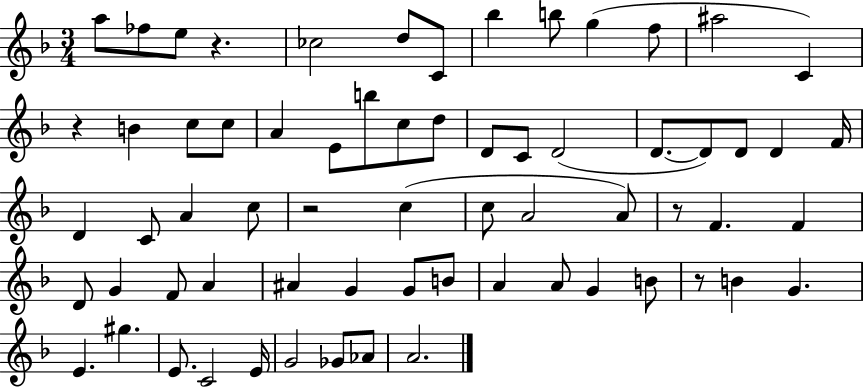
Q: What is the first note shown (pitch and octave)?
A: A5